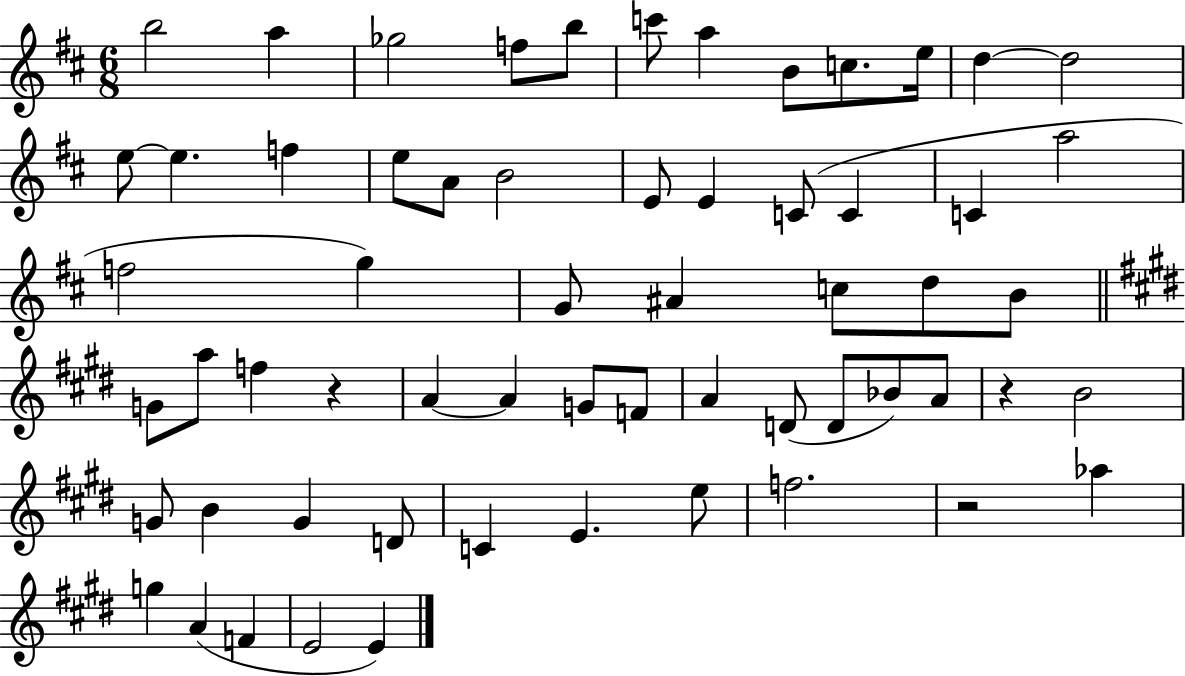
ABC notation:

X:1
T:
M:6/8
L:1/8
K:D
b4 a2 | _g4 =f b | =c' a2 B =c3/2 e/2 | d2- d4 |
e- e3 =f2 | e A B4 | E E2 (=C =C2 | =C2 a4 |
=f4 g2) | G ^A2 =c d B ||
K:E
=G a =f2 z2 | A2- A2 =G =F | A2 (=D =D _B) A | z2 B4 |
=G B2 =G2 =D | =C2 E3 e | =f6 | z4 _a2 |
=g2 (A2 =F2 | E4 E2) |]